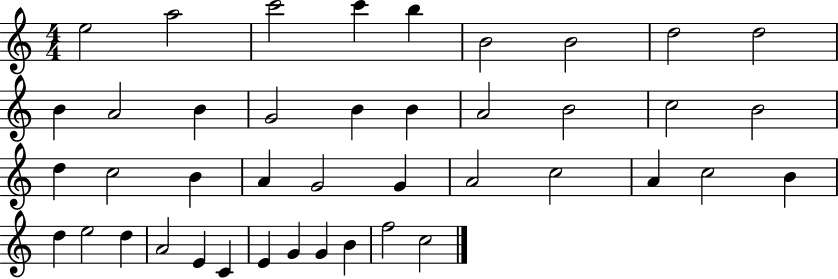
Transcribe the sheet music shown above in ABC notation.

X:1
T:
M:4/4
L:1/8
K:C
e4 a4 | c'4 c'2 b2 | B4 B4 | d4 d4 |
B2 A4 B2 | G4 B2 B2 | A4 B4 | c4 B4 |
d2 c4 B2 | A2 G4 G2 | A4 c4 | A2 c4 B2 |
d2 e4 d2 | A4 E2 C2 | E2 G2 G2 B2 | f4 c4 |]